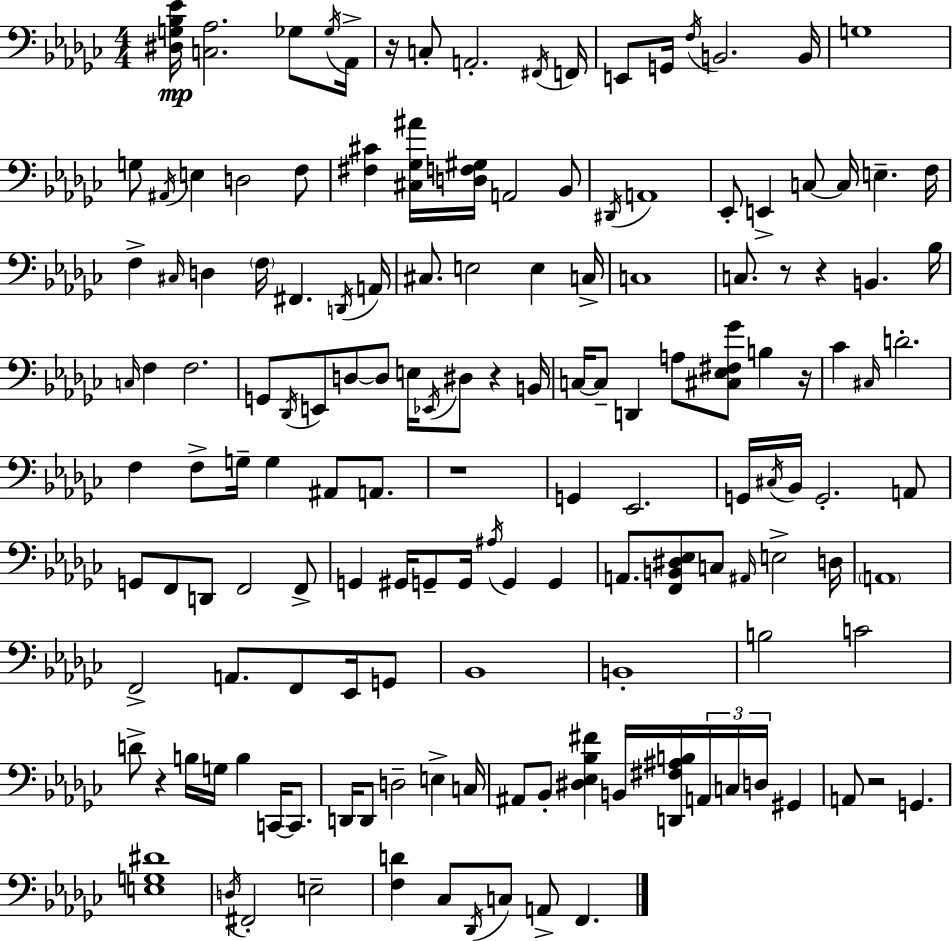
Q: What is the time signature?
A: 4/4